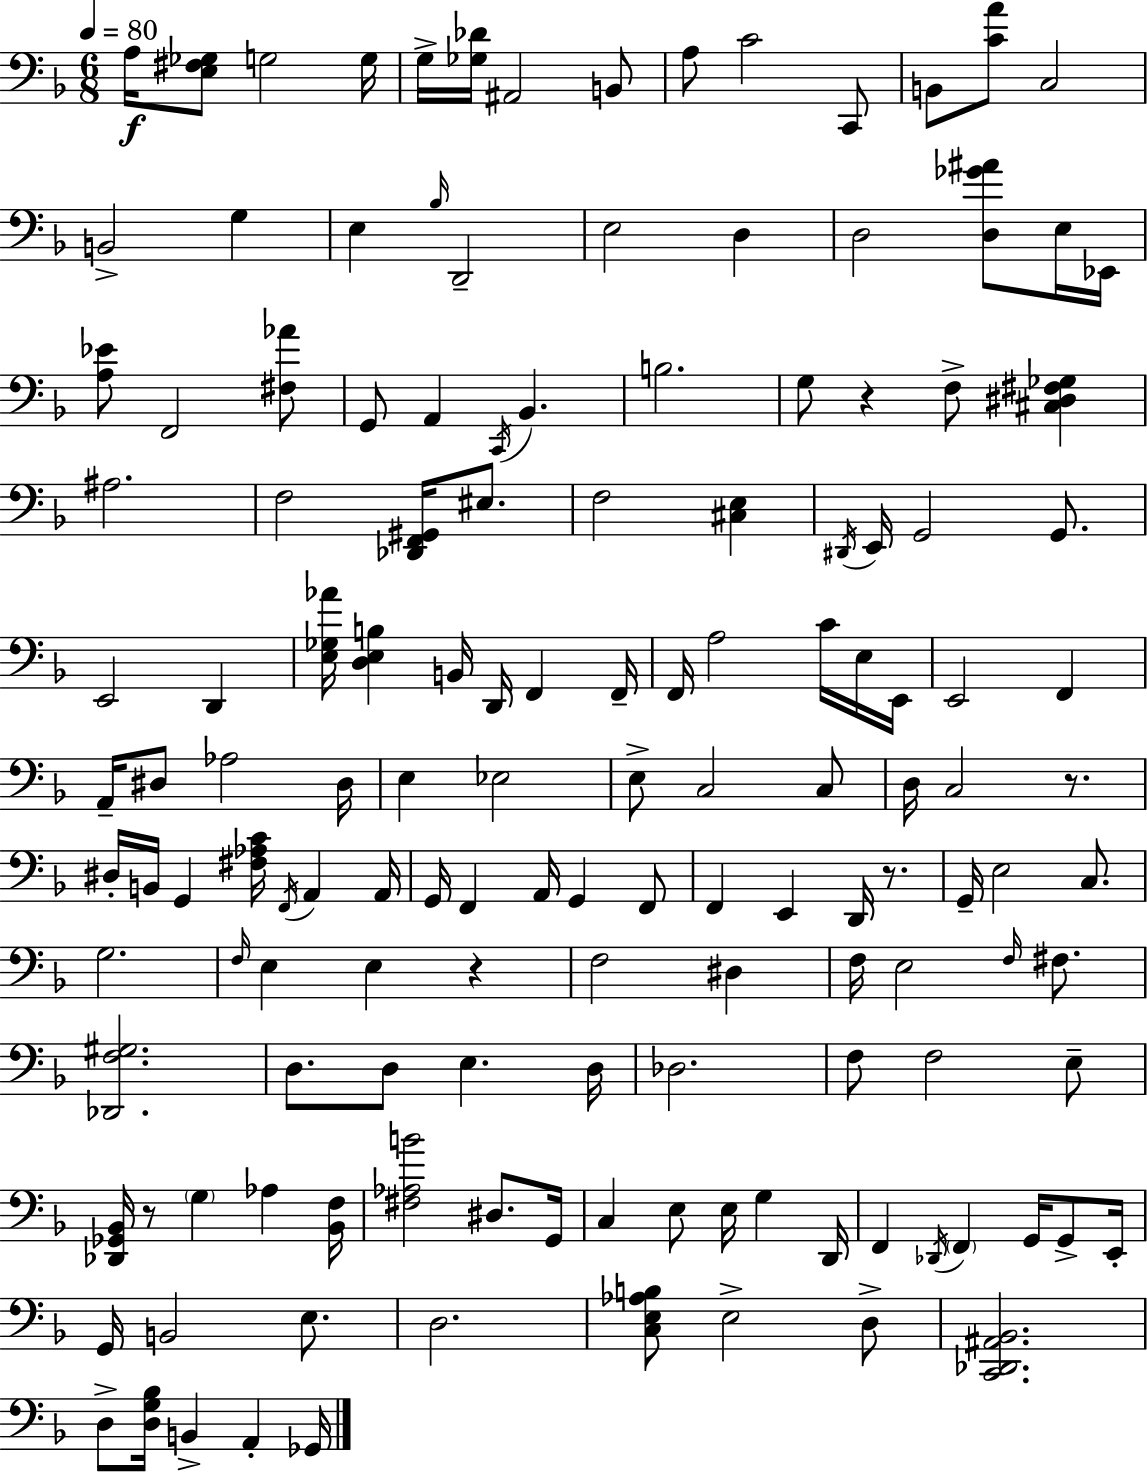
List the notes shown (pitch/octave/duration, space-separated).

A3/s [E3,F#3,Gb3]/e G3/h G3/s G3/s [Gb3,Db4]/s A#2/h B2/e A3/e C4/h C2/e B2/e [C4,A4]/e C3/h B2/h G3/q E3/q {Bb3/s} D2/h E3/h D3/q D3/h [D3,Gb4,A#4]/e E3/s Eb2/s [A3,Eb4]/e F2/h [F#3,Ab4]/e G2/e A2/q {C2/s} Bb2/q. B3/h. G3/e R/q F3/e [C#3,D#3,F#3,Gb3]/q A#3/h. F3/h [Db2,F2,G#2]/s E#3/e. F3/h [C#3,E3]/q {D#2/s} E2/s G2/h G2/e. E2/h D2/q [E3,Gb3,Ab4]/s [D3,E3,B3]/q B2/s D2/s F2/q F2/s F2/s A3/h C4/s E3/s E2/s E2/h F2/q A2/s D#3/e Ab3/h D#3/s E3/q Eb3/h E3/e C3/h C3/e D3/s C3/h R/e. D#3/s B2/s G2/q [F#3,Ab3,C4]/s {F2/s} A2/q A2/s G2/s F2/q A2/s G2/q F2/e F2/q E2/q D2/s R/e. G2/s E3/h C3/e. G3/h. {F3/s} E3/q E3/q R/q F3/h D#3/q F3/s E3/h {F3/s} F#3/e. [Db2,F3,G#3]/h. D3/e. D3/e E3/q. D3/s Db3/h. F3/e F3/h E3/e [Db2,Gb2,Bb2]/s R/e G3/q Ab3/q [Bb2,F3]/s [F#3,Ab3,B4]/h D#3/e. G2/s C3/q E3/e E3/s G3/q D2/s F2/q {Db2/s} F2/q G2/s G2/e E2/s G2/s B2/h E3/e. D3/h. [C3,E3,Ab3,B3]/e E3/h D3/e [C2,Db2,A#2,Bb2]/h. D3/e [D3,G3,Bb3]/s B2/q A2/q Gb2/s